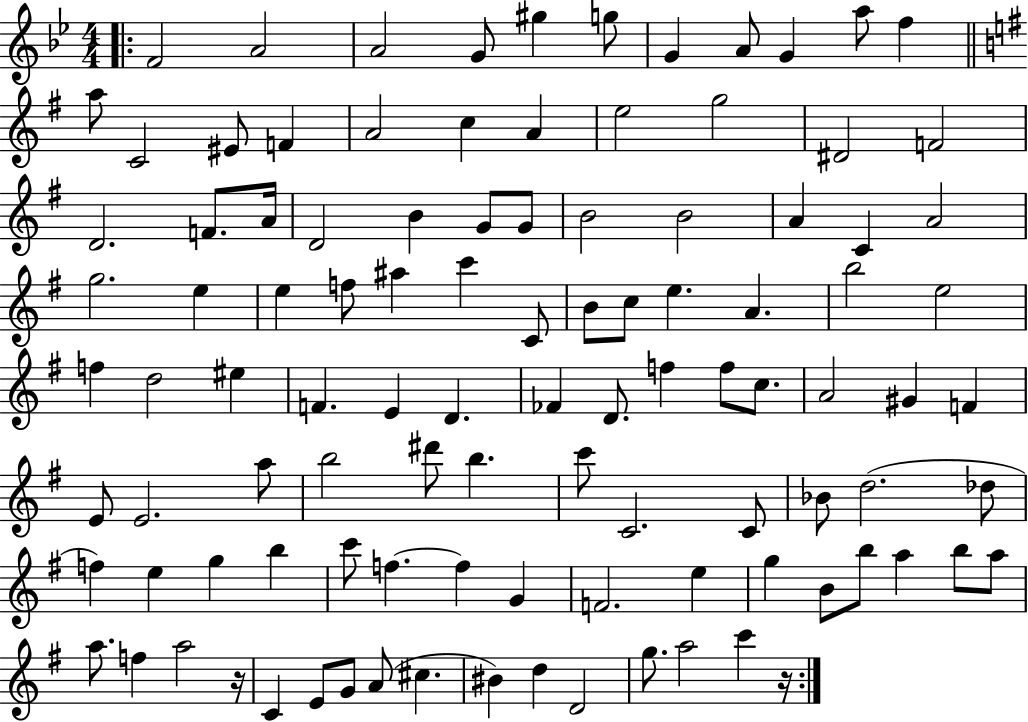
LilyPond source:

{
  \clef treble
  \numericTimeSignature
  \time 4/4
  \key bes \major
  \repeat volta 2 { \bar ".|:" f'2 a'2 | a'2 g'8 gis''4 g''8 | g'4 a'8 g'4 a''8 f''4 | \bar "||" \break \key e \minor a''8 c'2 eis'8 f'4 | a'2 c''4 a'4 | e''2 g''2 | dis'2 f'2 | \break d'2. f'8. a'16 | d'2 b'4 g'8 g'8 | b'2 b'2 | a'4 c'4 a'2 | \break g''2. e''4 | e''4 f''8 ais''4 c'''4 c'8 | b'8 c''8 e''4. a'4. | b''2 e''2 | \break f''4 d''2 eis''4 | f'4. e'4 d'4. | fes'4 d'8. f''4 f''8 c''8. | a'2 gis'4 f'4 | \break e'8 e'2. a''8 | b''2 dis'''8 b''4. | c'''8 c'2. c'8 | bes'8 d''2.( des''8 | \break f''4) e''4 g''4 b''4 | c'''8 f''4.~ f''4 g'4 | f'2. e''4 | g''4 b'8 b''8 a''4 b''8 a''8 | \break a''8. f''4 a''2 r16 | c'4 e'8 g'8 a'8( cis''4. | bis'4) d''4 d'2 | g''8. a''2 c'''4 r16 | \break }
}